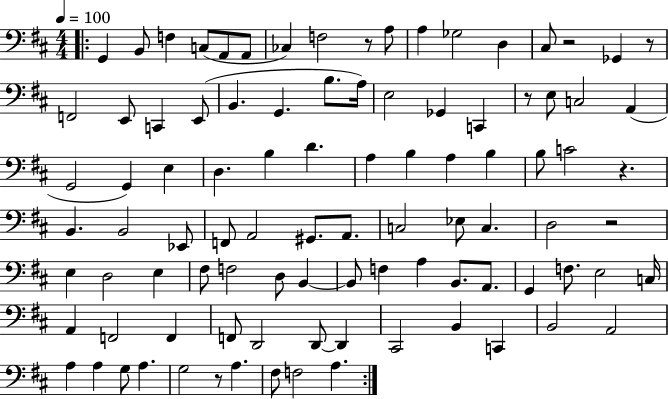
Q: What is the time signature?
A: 4/4